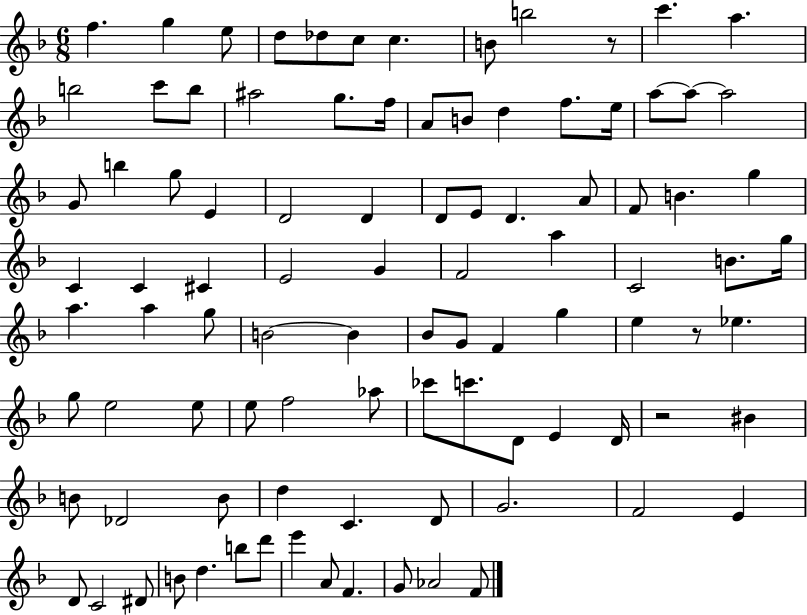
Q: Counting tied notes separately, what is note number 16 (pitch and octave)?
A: G5